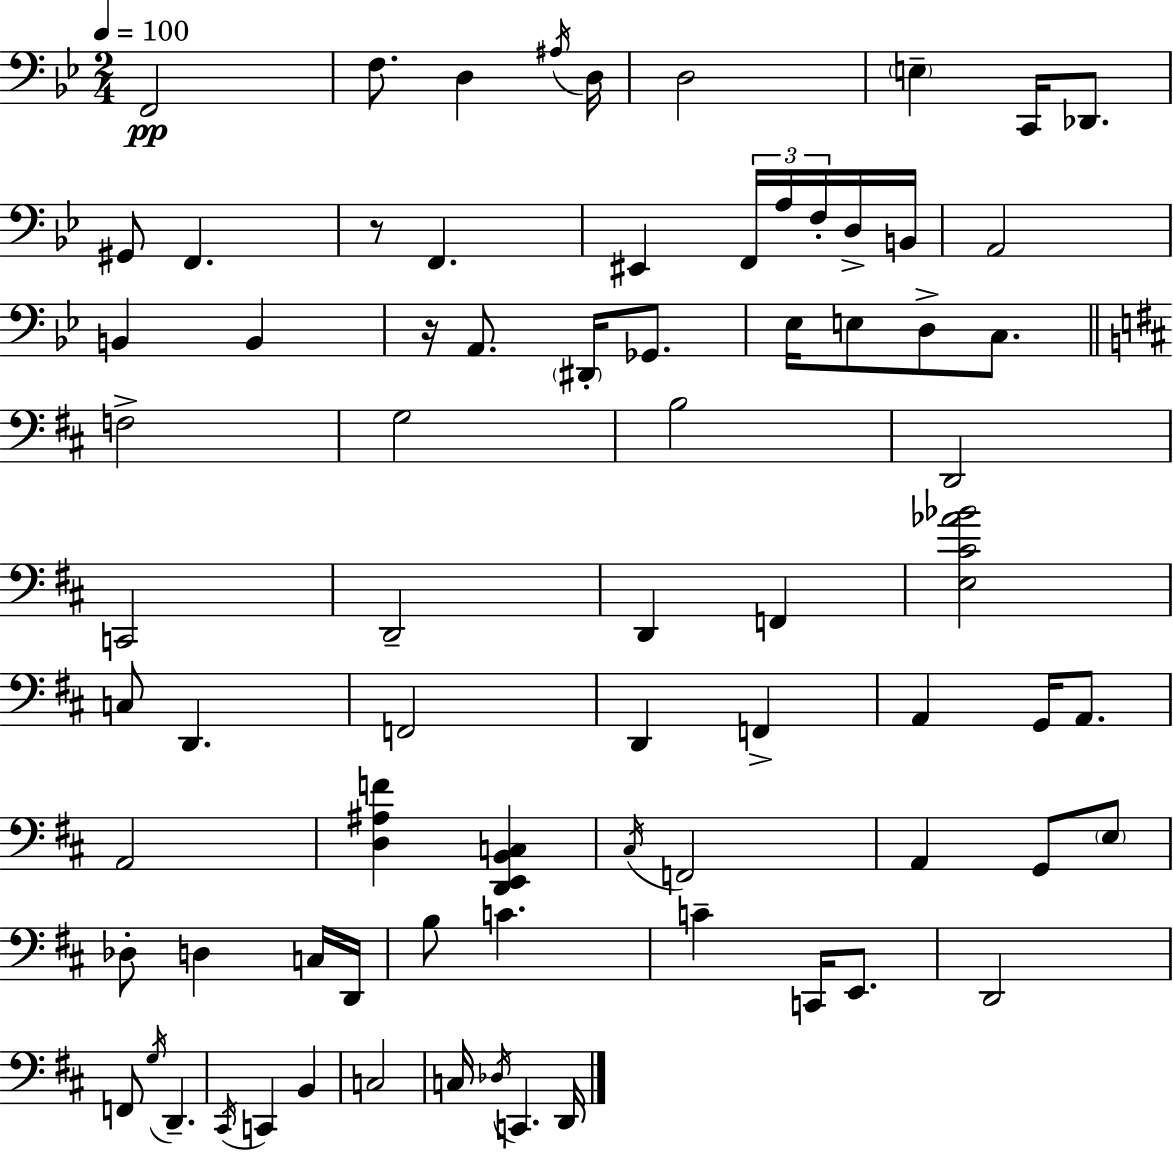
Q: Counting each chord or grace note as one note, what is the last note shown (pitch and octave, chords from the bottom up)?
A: D2